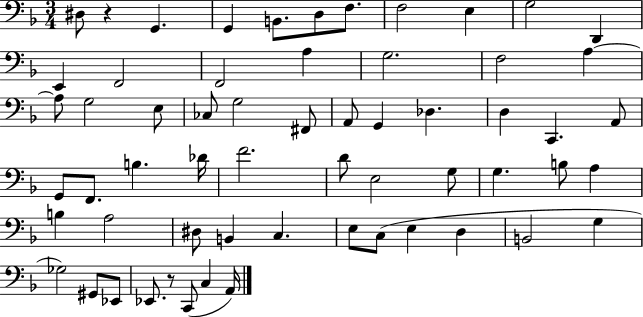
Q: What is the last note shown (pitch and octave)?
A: A2